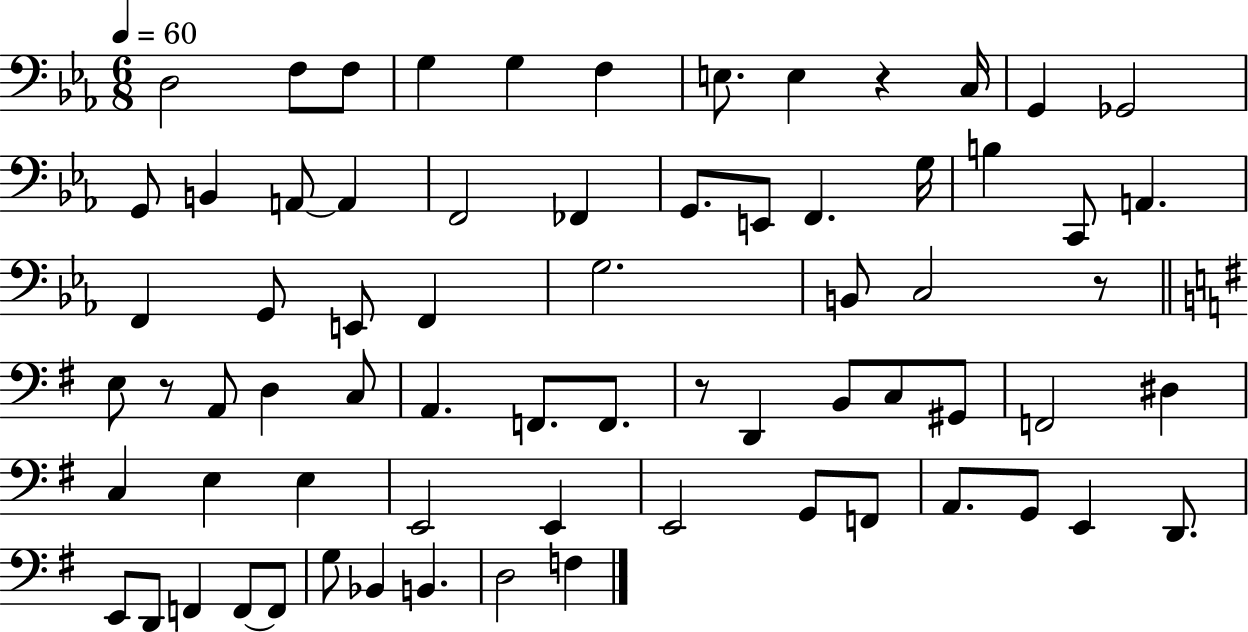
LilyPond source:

{
  \clef bass
  \numericTimeSignature
  \time 6/8
  \key ees \major
  \tempo 4 = 60
  d2 f8 f8 | g4 g4 f4 | e8. e4 r4 c16 | g,4 ges,2 | \break g,8 b,4 a,8~ a,4 | f,2 fes,4 | g,8. e,8 f,4. g16 | b4 c,8 a,4. | \break f,4 g,8 e,8 f,4 | g2. | b,8 c2 r8 | \bar "||" \break \key g \major e8 r8 a,8 d4 c8 | a,4. f,8. f,8. | r8 d,4 b,8 c8 gis,8 | f,2 dis4 | \break c4 e4 e4 | e,2 e,4 | e,2 g,8 f,8 | a,8. g,8 e,4 d,8. | \break e,8 d,8 f,4 f,8~ f,8 | g8 bes,4 b,4. | d2 f4 | \bar "|."
}